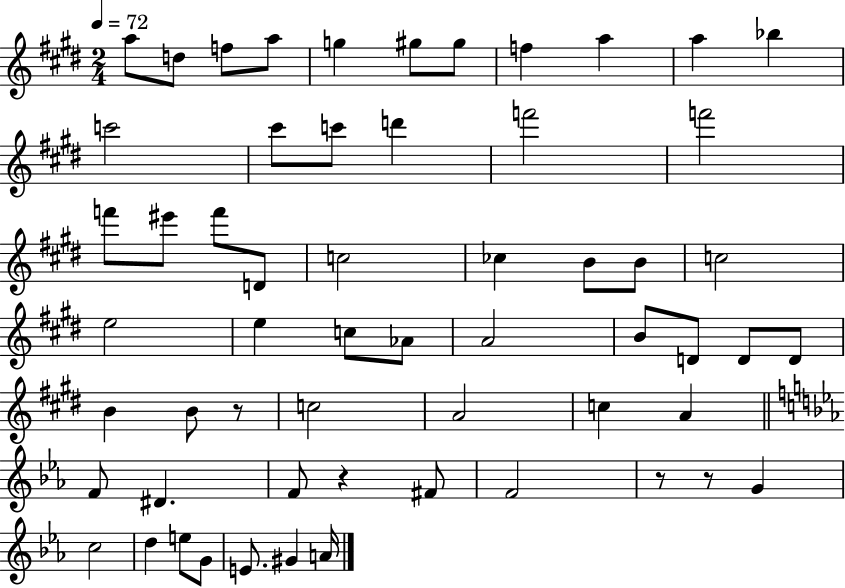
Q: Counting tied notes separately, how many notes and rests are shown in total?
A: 58